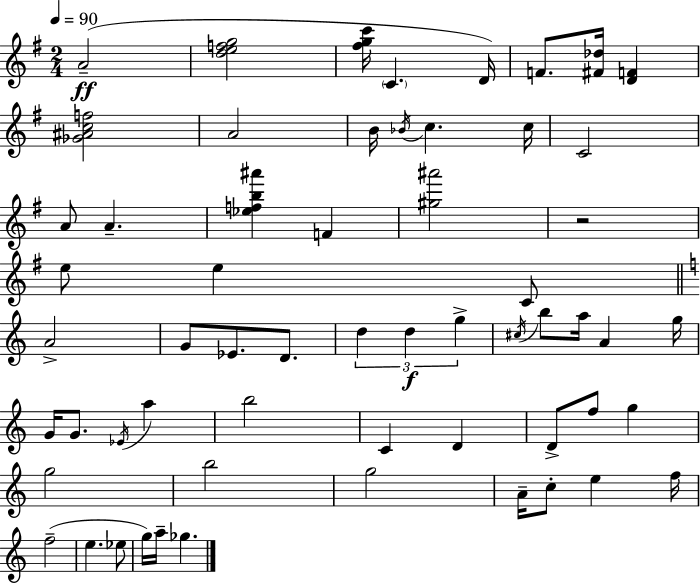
{
  \clef treble
  \numericTimeSignature
  \time 2/4
  \key g \major
  \tempo 4 = 90
  a'2--(\ff | <d'' e'' f'' g''>2 | <fis'' g'' c'''>16 \parenthesize c'4. d'16) | f'8. <fis' des''>16 <d' f'>4 | \break <ges' ais' c'' f''>2 | a'2 | b'16 \acciaccatura { bes'16 } c''4. c''16 | c'2 | \break a'8 a'4.-- | <ees'' f'' b'' ais'''>4 f'4 | <gis'' ais'''>2 | r2 | \break e''8 e''4 c'8 | \bar "||" \break \key c \major a'2-> | g'8 ees'8. d'8. | \tuplet 3/2 { d''4 d''4\f g''4-> } | \acciaccatura { cis''16 } b''8 a''16 a'4 g''16 | \break g'16 g'8. \acciaccatura { ees'16 } a''4 | b''2 | c'4 d'4 | d'8-> f''8 g''4 | \break g''2 | b''2 | g''2 | a'16-- c''8-. e''4 f''16 | \break f''2--( | e''4. ees''8 | g''16) a''16-- ges''4. | \bar "|."
}